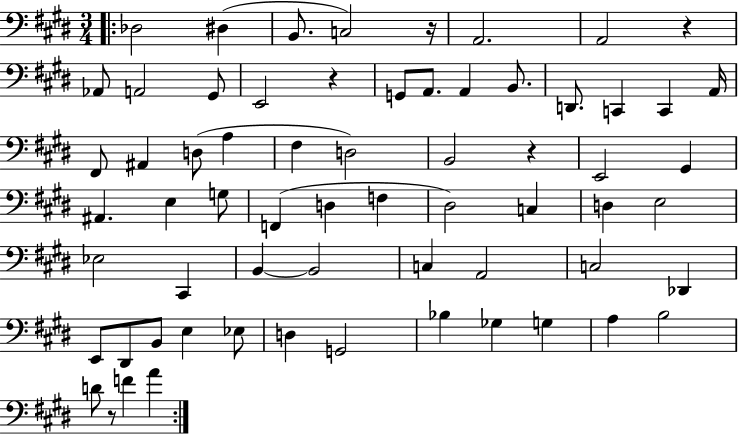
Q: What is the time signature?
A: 3/4